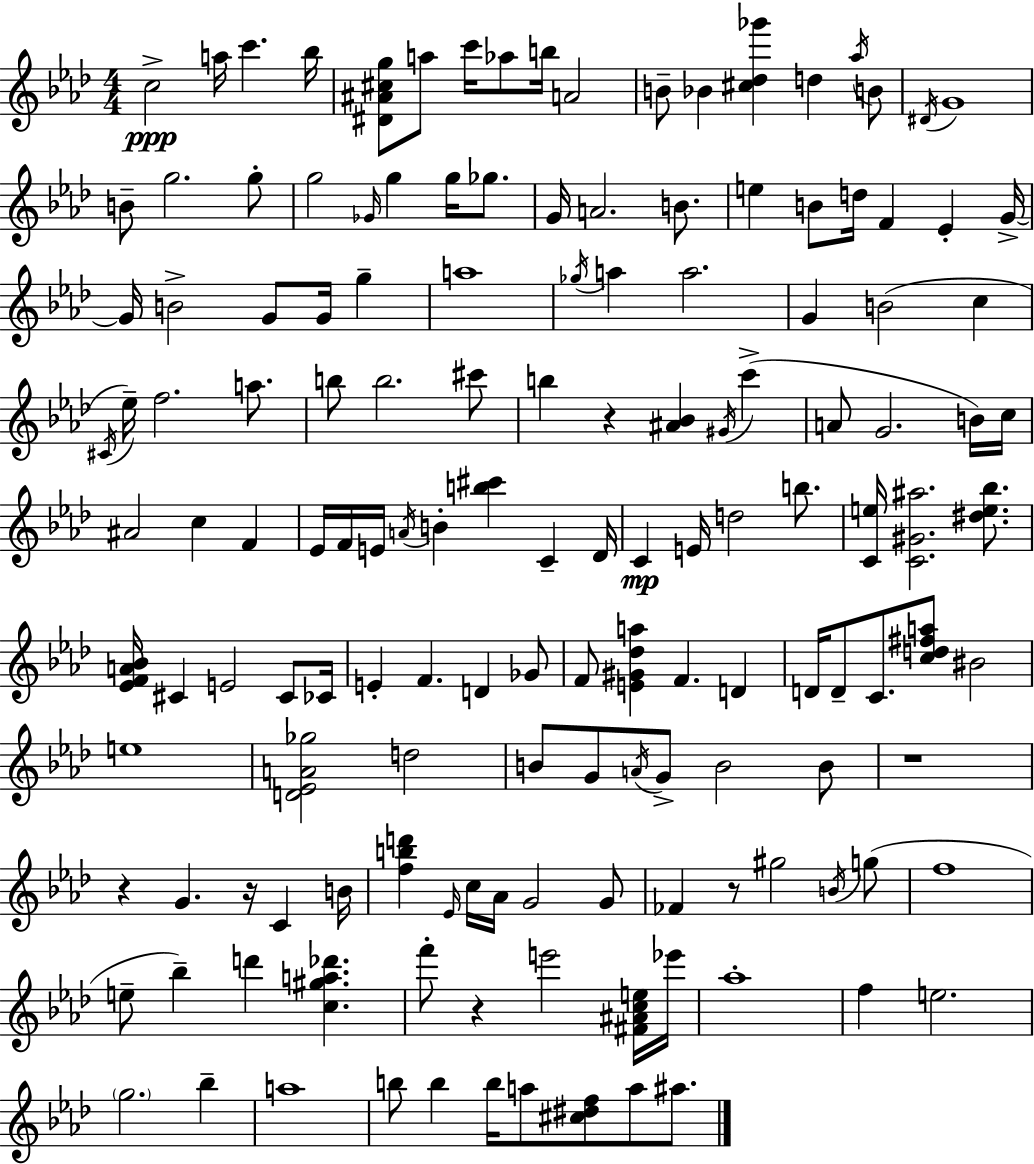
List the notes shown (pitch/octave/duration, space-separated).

C5/h A5/s C6/q. Bb5/s [D#4,A#4,C#5,G5]/e A5/e C6/s Ab5/e B5/s A4/h B4/e Bb4/q [C#5,Db5,Gb6]/q D5/q {Ab5/s} B4/e {D#4/s} G4/w B4/e G5/h. G5/e G5/h {Gb4/s} G5/q G5/s Gb5/e. G4/s A4/h. B4/e. E5/q B4/e D5/s F4/q Eb4/q G4/s G4/s B4/h G4/e G4/s G5/q A5/w {Gb5/s} A5/q A5/h. G4/q B4/h C5/q {C#4/s} Eb5/s F5/h. A5/e. B5/e B5/h. C#6/e B5/q R/q [A#4,Bb4]/q {G#4/s} C6/q A4/e G4/h. B4/s C5/s A#4/h C5/q F4/q Eb4/s F4/s E4/s {A4/s} B4/q [B5,C#6]/q C4/q Db4/s C4/q E4/s D5/h B5/e. [C4,E5]/s [C4,G#4,A#5]/h. [D#5,E5,Bb5]/e. [Eb4,F4,A4,Bb4]/s C#4/q E4/h C#4/e Cb4/s E4/q F4/q. D4/q Gb4/e F4/e [E4,G#4,Db5,A5]/q F4/q. D4/q D4/s D4/e C4/e. [C5,D5,F#5,A5]/e B#4/h E5/w [D4,Eb4,A4,Gb5]/h D5/h B4/e G4/e {A4/s} G4/e B4/h B4/e R/w R/q G4/q. R/s C4/q B4/s [F5,B5,D6]/q {Eb4/s} C5/s Ab4/s G4/h G4/e Fb4/q R/e G#5/h {B4/s} G5/e F5/w E5/e Bb5/q D6/q [C5,G#5,A5,Db6]/q. F6/e R/q E6/h [F#4,A#4,C5,E5]/s Eb6/s Ab5/w F5/q E5/h. G5/h. Bb5/q A5/w B5/e B5/q B5/s A5/e [C#5,D#5,F5]/e A5/e A#5/e.